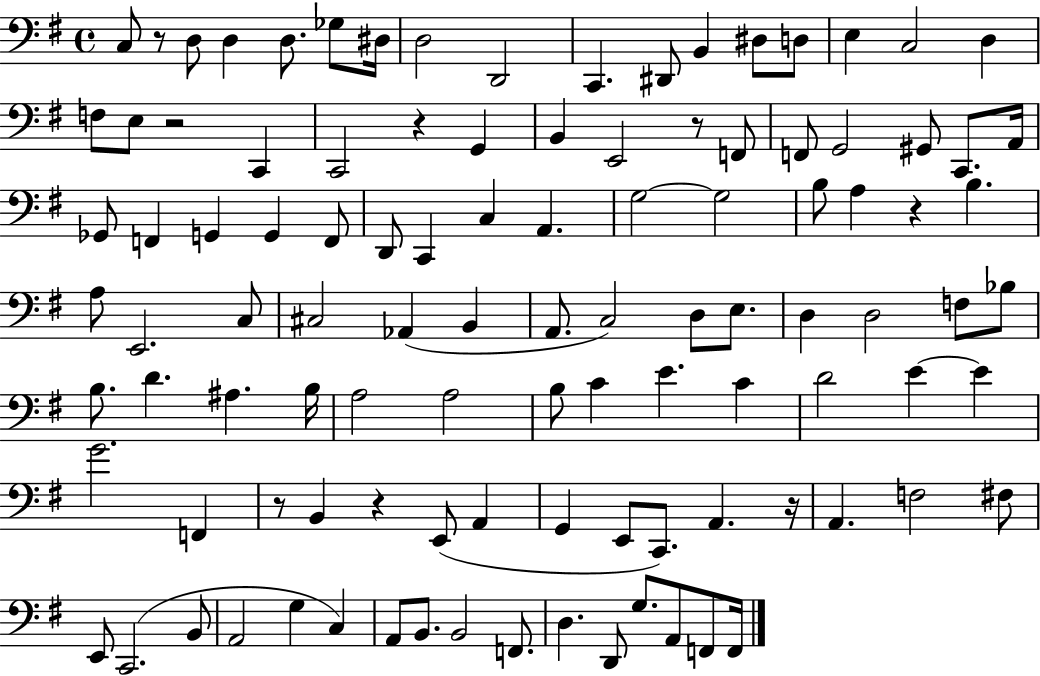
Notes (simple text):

C3/e R/e D3/e D3/q D3/e. Gb3/e D#3/s D3/h D2/h C2/q. D#2/e B2/q D#3/e D3/e E3/q C3/h D3/q F3/e E3/e R/h C2/q C2/h R/q G2/q B2/q E2/h R/e F2/e F2/e G2/h G#2/e C2/e. A2/s Gb2/e F2/q G2/q G2/q F2/e D2/e C2/q C3/q A2/q. G3/h G3/h B3/e A3/q R/q B3/q. A3/e E2/h. C3/e C#3/h Ab2/q B2/q A2/e. C3/h D3/e E3/e. D3/q D3/h F3/e Bb3/e B3/e. D4/q. A#3/q. B3/s A3/h A3/h B3/e C4/q E4/q. C4/q D4/h E4/q E4/q G4/h. F2/q R/e B2/q R/q E2/e A2/q G2/q E2/e C2/e. A2/q. R/s A2/q. F3/h F#3/e E2/e C2/h. B2/e A2/h G3/q C3/q A2/e B2/e. B2/h F2/e. D3/q. D2/e G3/e. A2/e F2/e F2/s